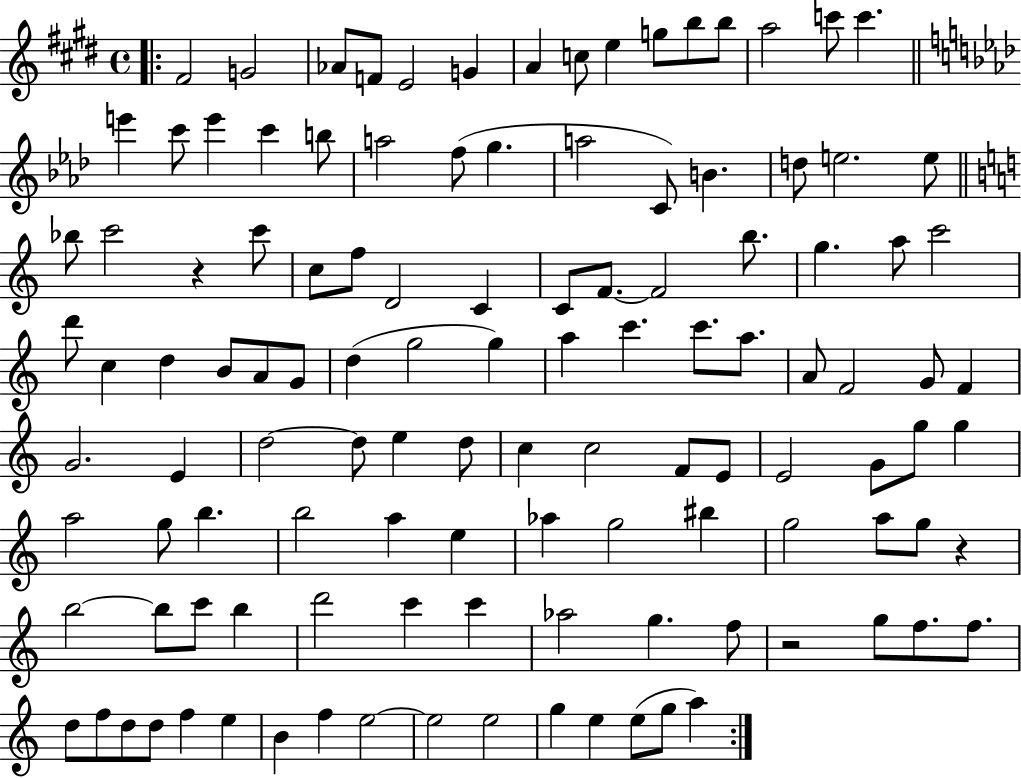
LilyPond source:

{
  \clef treble
  \time 4/4
  \defaultTimeSignature
  \key e \major
  \repeat volta 2 { \bar ".|:" fis'2 g'2 | aes'8 f'8 e'2 g'4 | a'4 c''8 e''4 g''8 b''8 b''8 | a''2 c'''8 c'''4. | \break \bar "||" \break \key aes \major e'''4 c'''8 e'''4 c'''4 b''8 | a''2 f''8( g''4. | a''2 c'8) b'4. | d''8 e''2. e''8 | \break \bar "||" \break \key c \major bes''8 c'''2 r4 c'''8 | c''8 f''8 d'2 c'4 | c'8 f'8.~ f'2 b''8. | g''4. a''8 c'''2 | \break d'''8 c''4 d''4 b'8 a'8 g'8 | d''4( g''2 g''4) | a''4 c'''4. c'''8. a''8. | a'8 f'2 g'8 f'4 | \break g'2. e'4 | d''2~ d''8 e''4 d''8 | c''4 c''2 f'8 e'8 | e'2 g'8 g''8 g''4 | \break a''2 g''8 b''4. | b''2 a''4 e''4 | aes''4 g''2 bis''4 | g''2 a''8 g''8 r4 | \break b''2~ b''8 c'''8 b''4 | d'''2 c'''4 c'''4 | aes''2 g''4. f''8 | r2 g''8 f''8. f''8. | \break d''8 f''8 d''8 d''8 f''4 e''4 | b'4 f''4 e''2~ | e''2 e''2 | g''4 e''4 e''8( g''8 a''4) | \break }
}